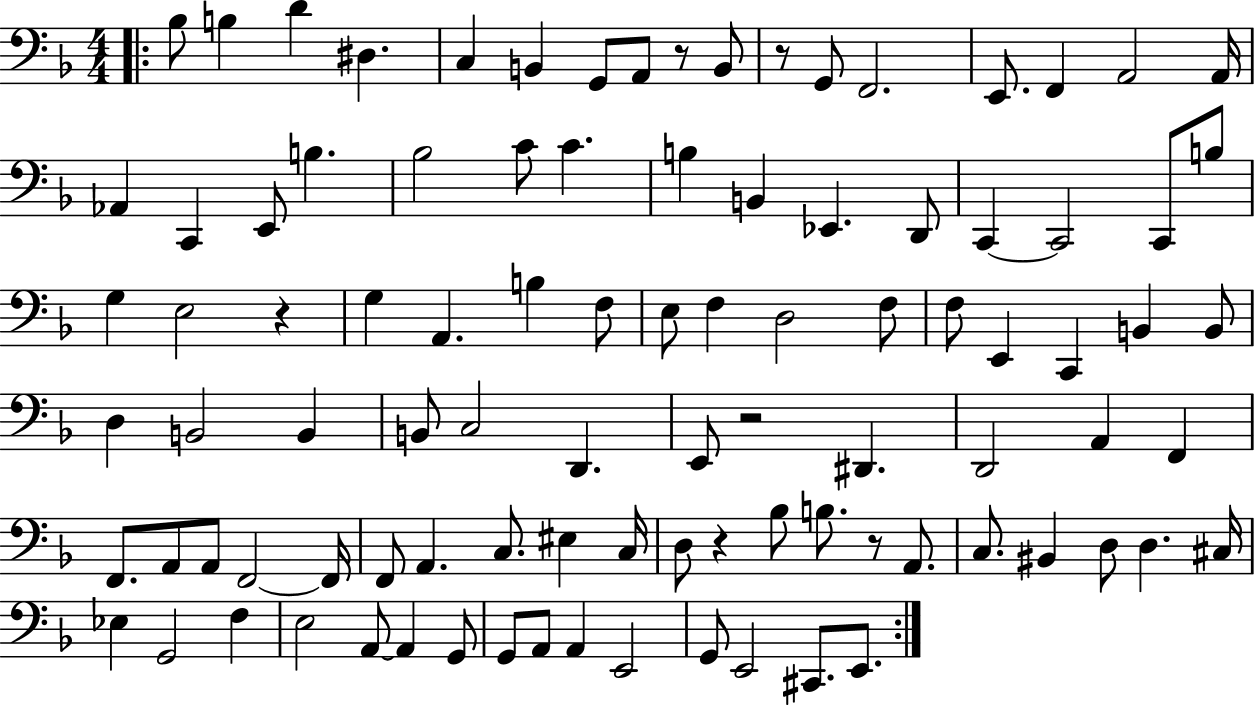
{
  \clef bass
  \numericTimeSignature
  \time 4/4
  \key f \major
  \repeat volta 2 { \bar ".|:" bes8 b4 d'4 dis4. | c4 b,4 g,8 a,8 r8 b,8 | r8 g,8 f,2. | e,8. f,4 a,2 a,16 | \break aes,4 c,4 e,8 b4. | bes2 c'8 c'4. | b4 b,4 ees,4. d,8 | c,4~ c,2 c,8 b8 | \break g4 e2 r4 | g4 a,4. b4 f8 | e8 f4 d2 f8 | f8 e,4 c,4 b,4 b,8 | \break d4 b,2 b,4 | b,8 c2 d,4. | e,8 r2 dis,4. | d,2 a,4 f,4 | \break f,8. a,8 a,8 f,2~ f,16 | f,8 a,4. c8. eis4 c16 | d8 r4 bes8 b8. r8 a,8. | c8. bis,4 d8 d4. cis16 | \break ees4 g,2 f4 | e2 a,8~ a,4 g,8 | g,8 a,8 a,4 e,2 | g,8 e,2 cis,8. e,8. | \break }
}